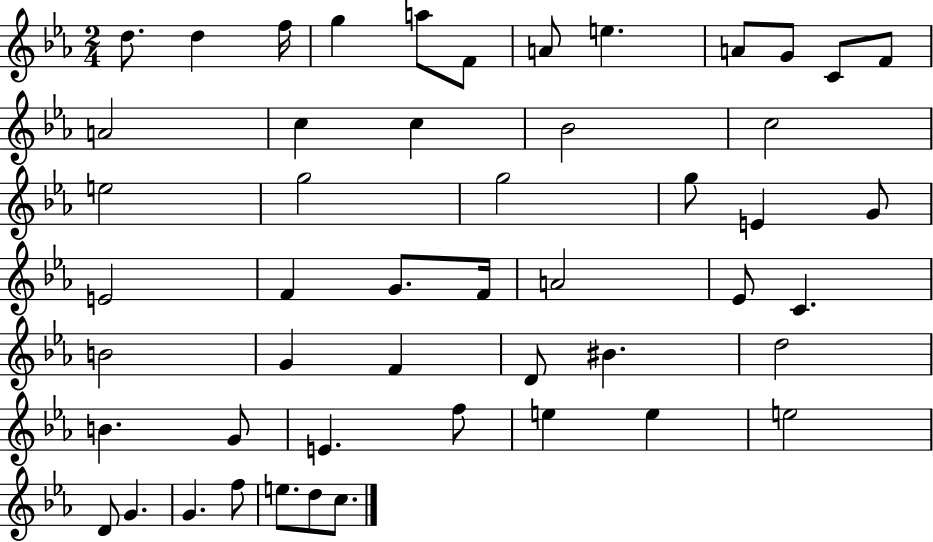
D5/e. D5/q F5/s G5/q A5/e F4/e A4/e E5/q. A4/e G4/e C4/e F4/e A4/h C5/q C5/q Bb4/h C5/h E5/h G5/h G5/h G5/e E4/q G4/e E4/h F4/q G4/e. F4/s A4/h Eb4/e C4/q. B4/h G4/q F4/q D4/e B#4/q. D5/h B4/q. G4/e E4/q. F5/e E5/q E5/q E5/h D4/e G4/q. G4/q. F5/e E5/e. D5/e C5/e.